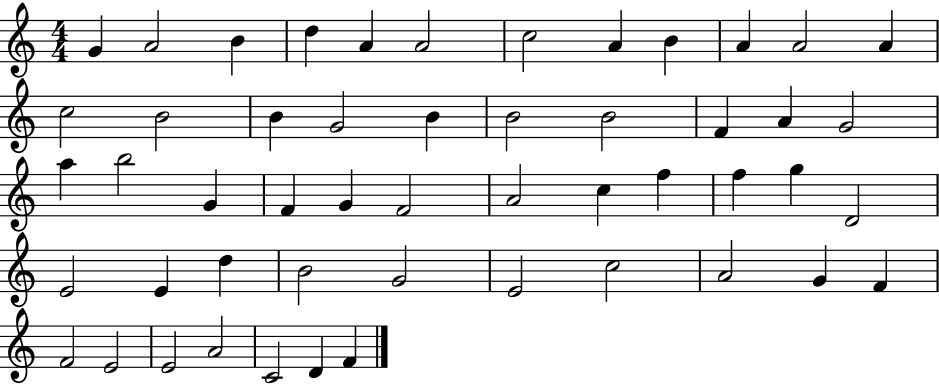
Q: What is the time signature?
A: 4/4